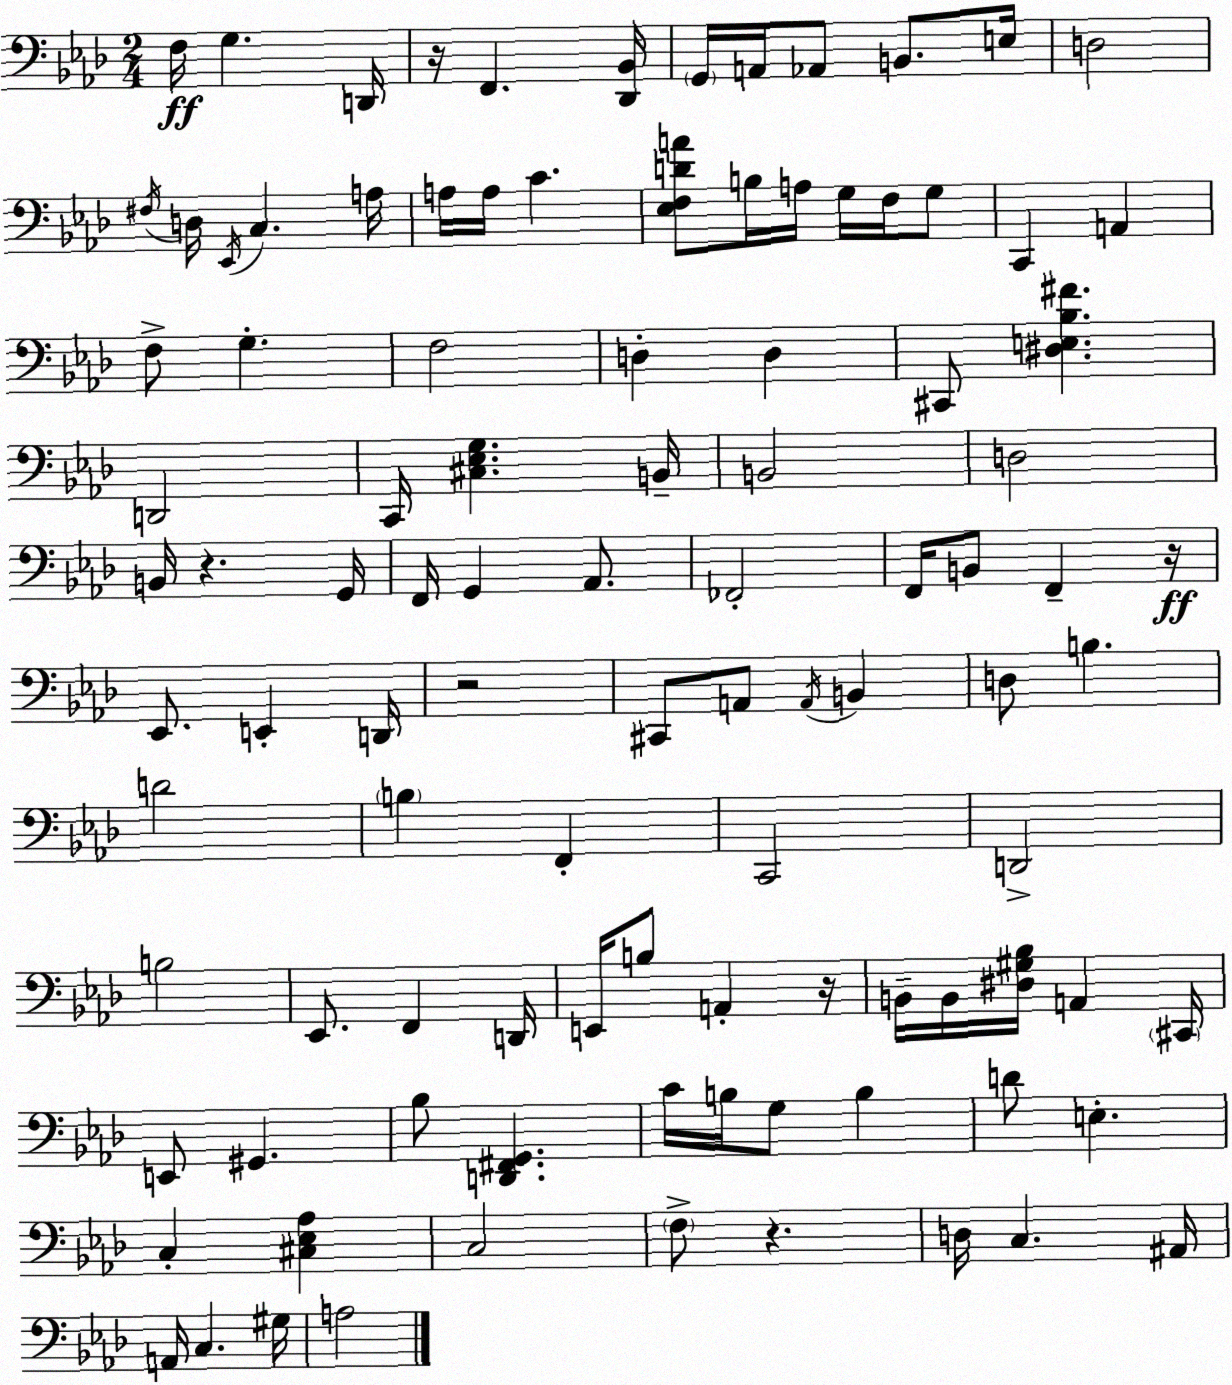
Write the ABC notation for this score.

X:1
T:
M:2/4
L:1/8
K:Fm clef=bass
!ff!F,/2 G,3 =D,,/2 | z/2 F,,3 [D,,B,,]/2 | G,,/2 =A,,/2 _A,, =B,,3/2 =E,/2 | =D,4 |
{/^F,/2} =D,/2 {/E,,/2} C,3 =A,/2 | =A,/2 =A,/2 C3 | [E,F,=D=A] =B,/2 =A,/2 G,/2 F,/2 G, | C,,2 =A,,2 |
!accent!F, .G,3 | F,4 | .=D,2 =D,2 | ^C,, [^D,=E,B,^F]3 |
=D,,4 | C,,/2 [^C,E,G,]3 !tenuto!=B,,/2 | =B,,4 | =D,4 |
=B,,/2 z3 G,,/2 | F,,/2 G,,2 A,,3/2 | ._F,,4 | F,,/2 =B,, !tenuto!F,,2 !ff!z/2 |
E,,3/2 .=E,,2 =D,,/2 | z4 | ^C,, =A,, {/=A,,/2} =B,,2 | =D, =B,3 |
=D4 | =B,2 .F,,2 | C,,4 | !accent!=D,,4 |
=B,4 | E,,3/2 F,,2 =D,,/2 | =E,,/2 =B, .=A,,2 z/2 | !tenuto!=B,,/2 =B,,/2 [^D,^G,_B,]/2 =A,,2 ^C,,/2 |
=E,, ^G,,3 | B, [=D,,^F,,G,,]3 | C/2 =B,/2 G, =B,2 | =D .=E,3 |
.C,2 [^C,E,A,]2 | C,4 | !accent!F, z3 | =D,/2 C,3 ^A,,/2 |
=A,,/2 C,3 ^G,/2 | =A,4 |]